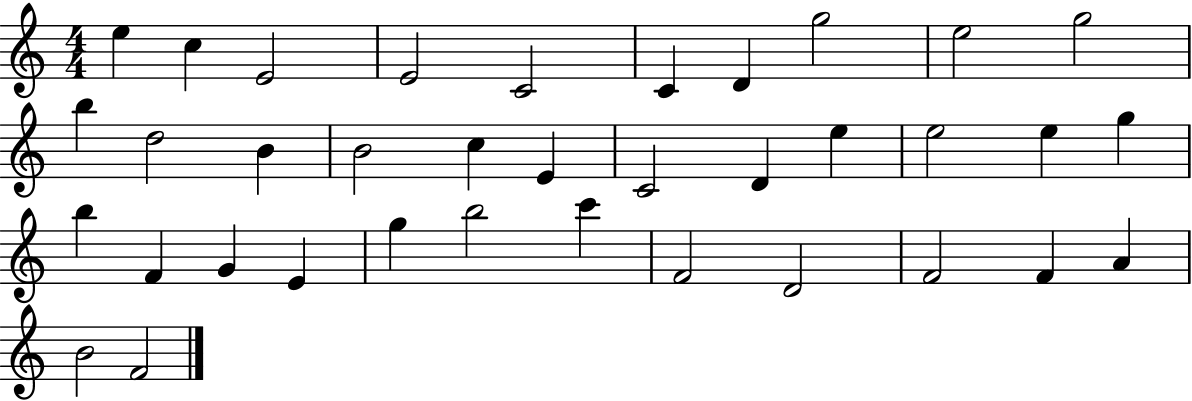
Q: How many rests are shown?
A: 0